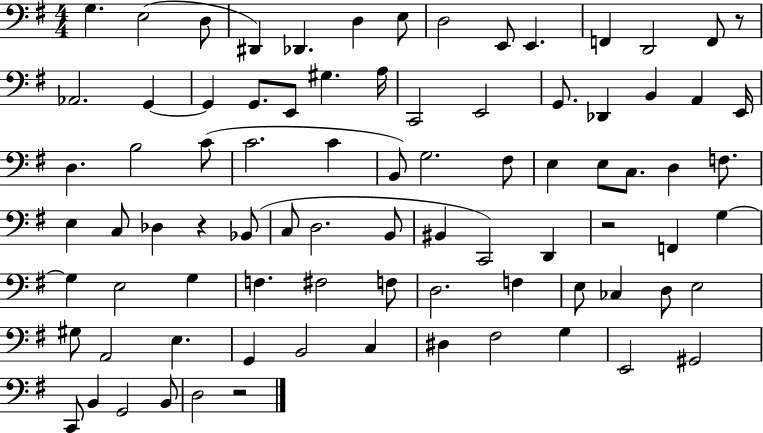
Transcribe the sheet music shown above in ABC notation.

X:1
T:
M:4/4
L:1/8
K:G clef=bass
G,3 (E,4 D, | ^D,,2) _D,,3 =D,2 E, | D,4 E,, E,,3 | =F,,2 D,,4 =F,, z |
_A,,6 G,,2- | G,,2 G,,3/2 E,, ^G,3 A,/2 | C,,4 E,,4 | G,,3/2 _D,,2 B,,2 A,,2 E,,/2 |
D,3 B,4 (C | C6 C2 | B,,) G,6 F, | E,2 E, C,3/2 D,2 =F,3/2 |
E,2 C, _D,2 z2 (_B,, | C, D,6 B,, | ^B,,2 C,,4) D,,2 | z4 =F,,2 G,2- |
G,2 E,4 G,2 | =F,3 ^F,4 =F, | D,6 =F,2 | E, _C,2 D, E,4 |
^G, A,,4 E,3 | G,,2 B,,4 C,2 | ^D,2 F,4 G,2 | E,,4 ^G,,4 |
C,, B,,2 G,,4 B,, | D,4 z4 |]